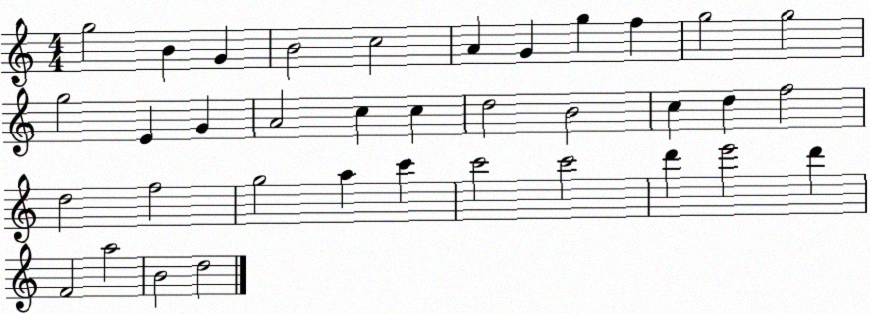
X:1
T:
M:4/4
L:1/8
K:C
g4 B2 G2 | B4 c4 | A2 G2 g2 f2 | g4 g4 |
g4 E2 G2 | A4 c2 c2 | d4 B4 | c2 d2 f4 |
d4 f4 | g4 a2 c'2 | c'4 c'4 | d'2 e'4 d'2 |
F4 a4 | B4 d4 |]